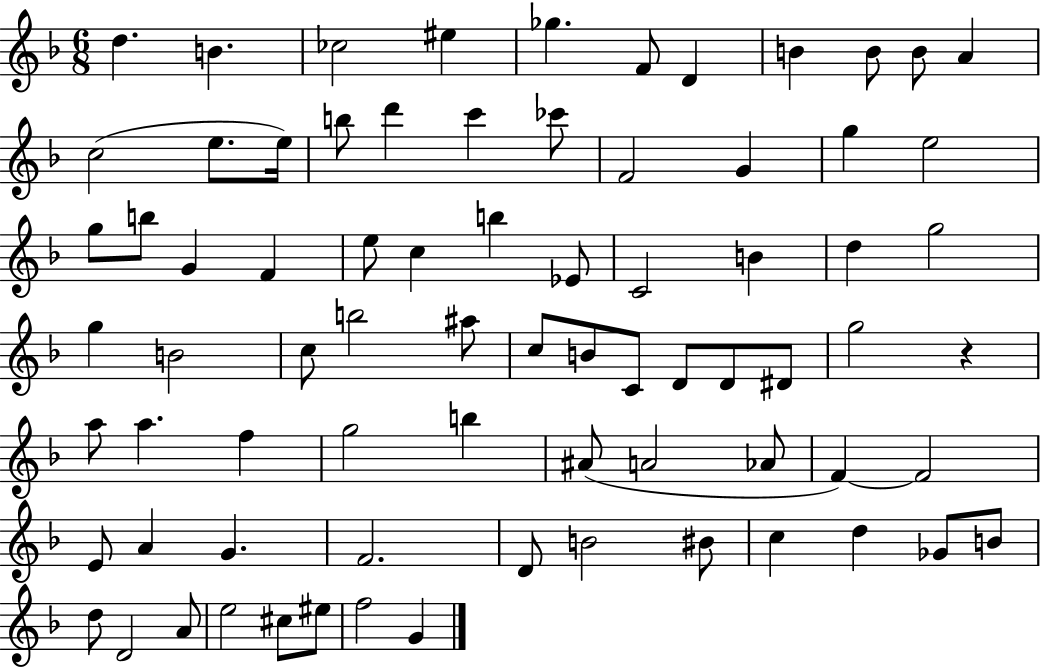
D5/q. B4/q. Cb5/h E#5/q Gb5/q. F4/e D4/q B4/q B4/e B4/e A4/q C5/h E5/e. E5/s B5/e D6/q C6/q Cb6/e F4/h G4/q G5/q E5/h G5/e B5/e G4/q F4/q E5/e C5/q B5/q Eb4/e C4/h B4/q D5/q G5/h G5/q B4/h C5/e B5/h A#5/e C5/e B4/e C4/e D4/e D4/e D#4/e G5/h R/q A5/e A5/q. F5/q G5/h B5/q A#4/e A4/h Ab4/e F4/q F4/h E4/e A4/q G4/q. F4/h. D4/e B4/h B#4/e C5/q D5/q Gb4/e B4/e D5/e D4/h A4/e E5/h C#5/e E#5/e F5/h G4/q